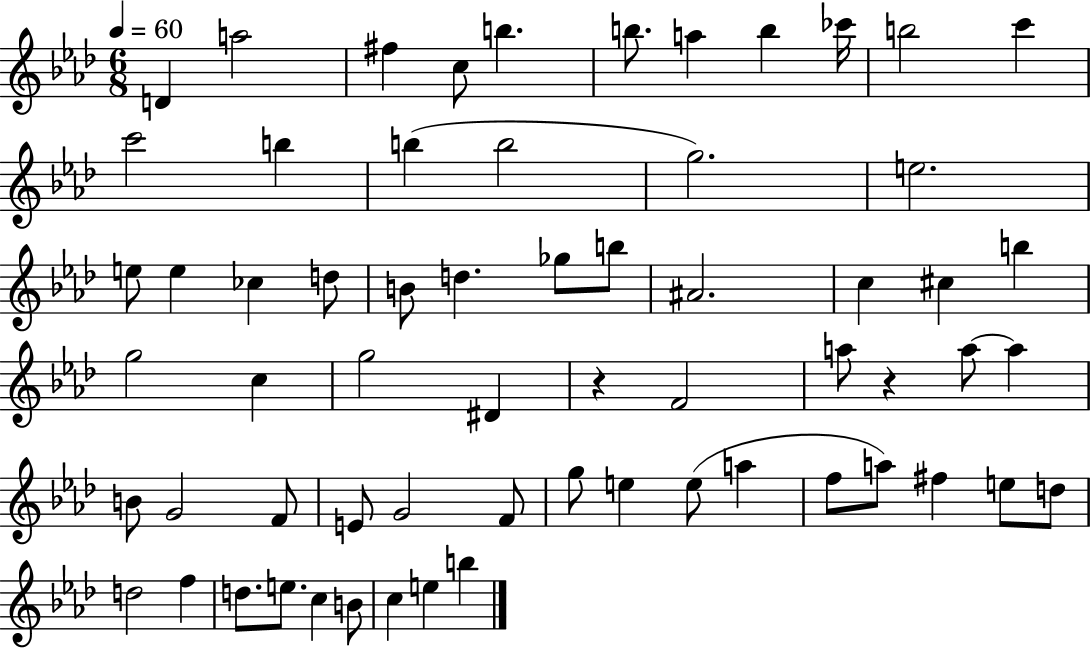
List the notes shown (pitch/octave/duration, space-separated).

D4/q A5/h F#5/q C5/e B5/q. B5/e. A5/q B5/q Cb6/s B5/h C6/q C6/h B5/q B5/q B5/h G5/h. E5/h. E5/e E5/q Cb5/q D5/e B4/e D5/q. Gb5/e B5/e A#4/h. C5/q C#5/q B5/q G5/h C5/q G5/h D#4/q R/q F4/h A5/e R/q A5/e A5/q B4/e G4/h F4/e E4/e G4/h F4/e G5/e E5/q E5/e A5/q F5/e A5/e F#5/q E5/e D5/e D5/h F5/q D5/e. E5/e. C5/q B4/e C5/q E5/q B5/q